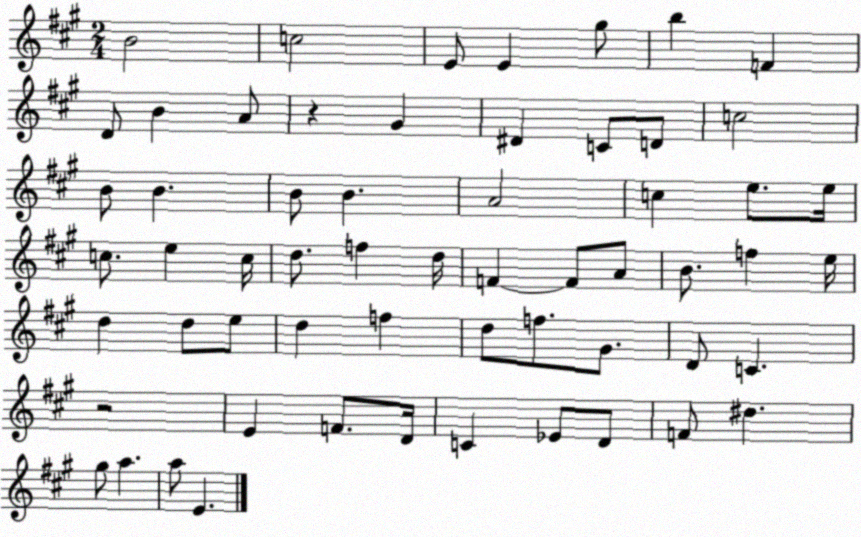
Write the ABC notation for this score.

X:1
T:
M:2/4
L:1/8
K:A
B4 | =c4 | E E2 g | b2 =F2 |
D B2 A | z2 G2 | ^D2 =C =D | =c4 |
B B3 | B B3 | A4 | =c2 e3/2 e/2 |
=c3/2 e2 =c/2 | d3/2 =f2 d/2 | =F2- =F A | B3/2 =f2 e/2 |
d2 d e | d2 =f2 | d =f3/2 G3/2 | D =C3 |
z4 | E2 =F3/2 D/2 | =C2 _E D | =F ^d3 |
g a3 | a E3 |]